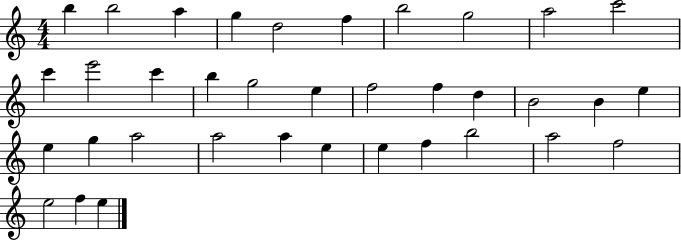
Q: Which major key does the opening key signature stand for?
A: C major